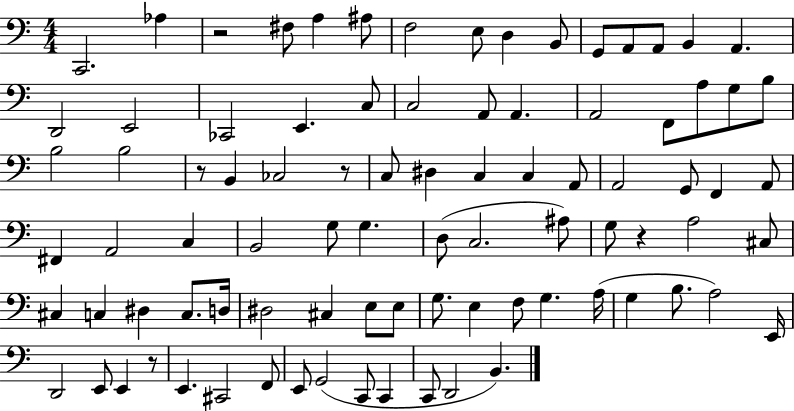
C2/h. Ab3/q R/h F#3/e A3/q A#3/e F3/h E3/e D3/q B2/e G2/e A2/e A2/e B2/q A2/q. D2/h E2/h Cb2/h E2/q. C3/e C3/h A2/e A2/q. A2/h F2/e A3/e G3/e B3/e B3/h B3/h R/e B2/q Cb3/h R/e C3/e D#3/q C3/q C3/q A2/e A2/h G2/e F2/q A2/e F#2/q A2/h C3/q B2/h G3/e G3/q. D3/e C3/h. A#3/e G3/e R/q A3/h C#3/e C#3/q C3/q D#3/q C3/e. D3/s D#3/h C#3/q E3/e E3/e G3/e. E3/q F3/e G3/q. A3/s G3/q B3/e. A3/h E2/s D2/h E2/e E2/q R/e E2/q. C#2/h F2/e E2/e G2/h C2/e C2/q C2/e D2/h B2/q.